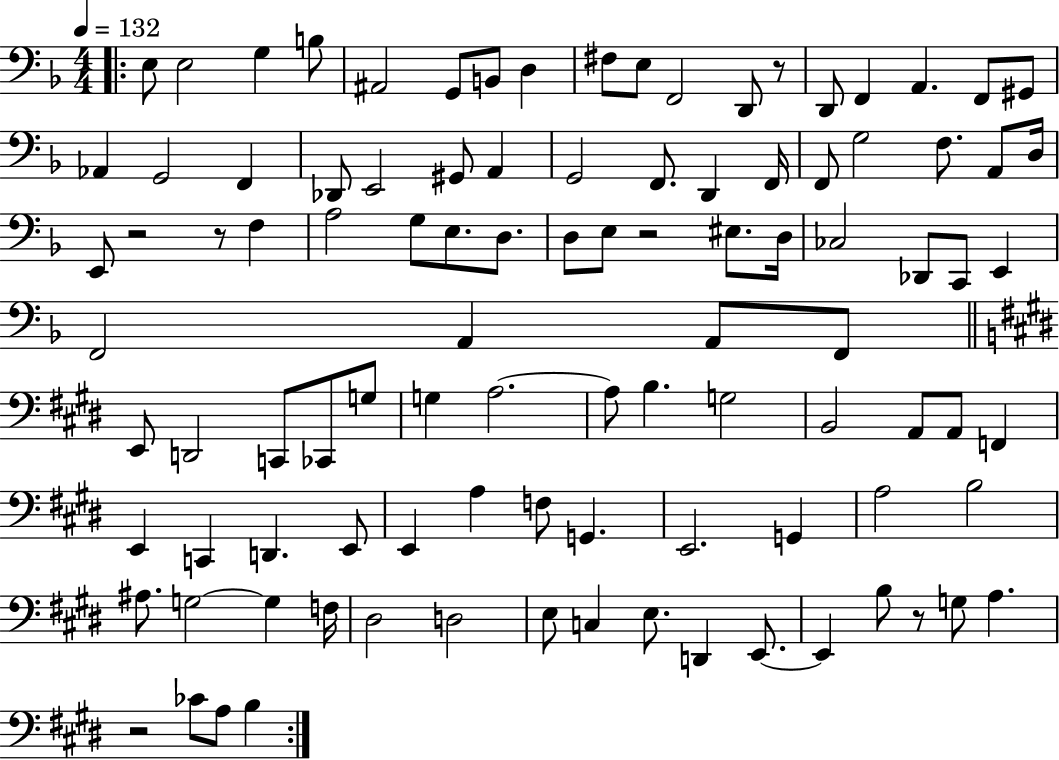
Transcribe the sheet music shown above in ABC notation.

X:1
T:
M:4/4
L:1/8
Q:1/4=132
K:F clef=bass
|: E, E,4 G,2 =B, | ^A,,4 G,, =B,, D,2 | ^F, E, =F,,4 D,, z | D,, F,,2 A,,3 F,, ^G,, |
_A,,2 G,,4 F,,2 | _D,, E,,4 ^G,, A,,2 | G,,4 F,,3/2 D,,2 F,,/2 | F,, G,4 F,3/2 A,, D,/2 |
E,, z4 z F,2 | A,4 G, E,3/2 D,3/2 | D, E, z4 ^E,3/2 D,/2 | _C,4 _D,, =C,, E,,2 |
F,,4 A,,2 A,, F,, ||
K:E clef=bass
E,, =D,,4 =C,, _C,, =G, | =G,2 A,6- | A, B,3 =G,4 | B,,4 A,, A,, =F,,2 |
E,,2 =C,,2 =D,,3 E,, | E,,2 A,2 =F, =G,,3 | E,,6 =G,,2 | A,4 B,4 |
^A,3/2 =G,4- =G,2 =F,/2 | D,4 =D,4 | E, =C,2 E,3/2 =D,,2 E,,3/2- | E,,2 B, z =G, A,3 |
z4 _C A, B,2 :|